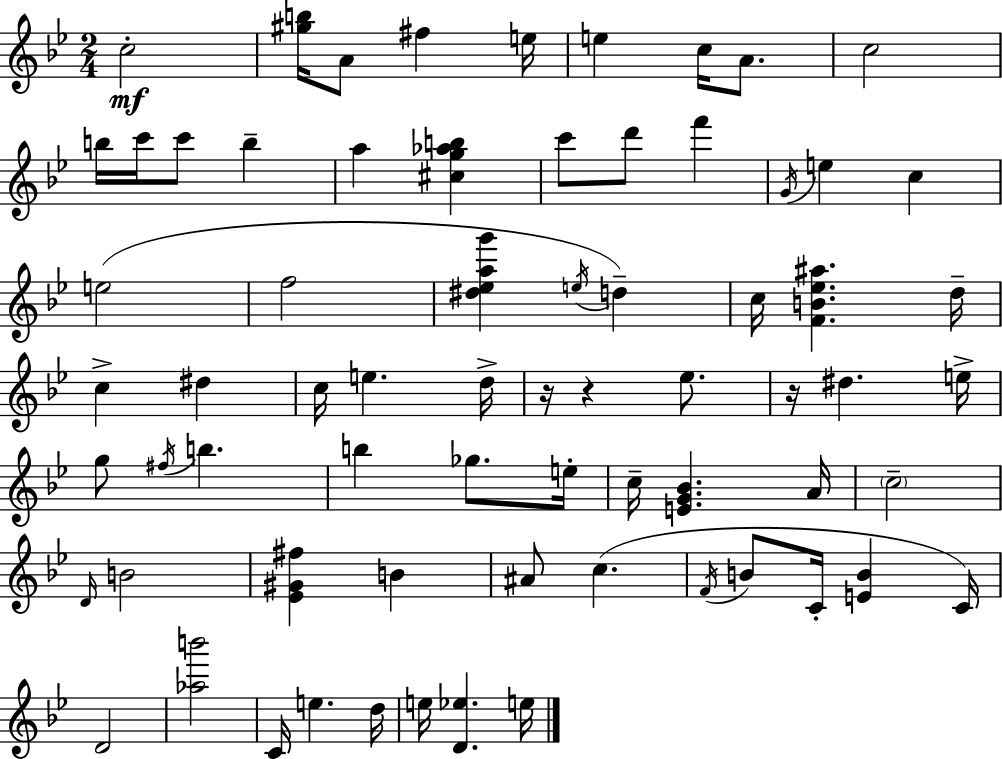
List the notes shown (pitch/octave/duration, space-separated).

C5/h [G#5,B5]/s A4/e F#5/q E5/s E5/q C5/s A4/e. C5/h B5/s C6/s C6/e B5/q A5/q [C#5,G5,Ab5,B5]/q C6/e D6/e F6/q {G4/s} E5/q C5/q E5/h F5/h [D#5,Eb5,A5,G6]/q {E5/s} D5/q C5/s [F4,B4,Eb5,A#5]/q. D5/s C5/q D#5/q C5/s E5/q. D5/s R/s R/q Eb5/e. R/s D#5/q. E5/s G5/e {F#5/s} B5/q. B5/q Gb5/e. E5/s C5/s [E4,G4,Bb4]/q. A4/s C5/h {D4/s} B4/h [Eb4,G#4,F#5]/q B4/q A#4/e C5/q. {F4/s} B4/e C4/s [E4,B4]/q C4/s D4/h [Ab5,B6]/h C4/s E5/q. D5/s E5/s [D4,Eb5]/q. E5/s